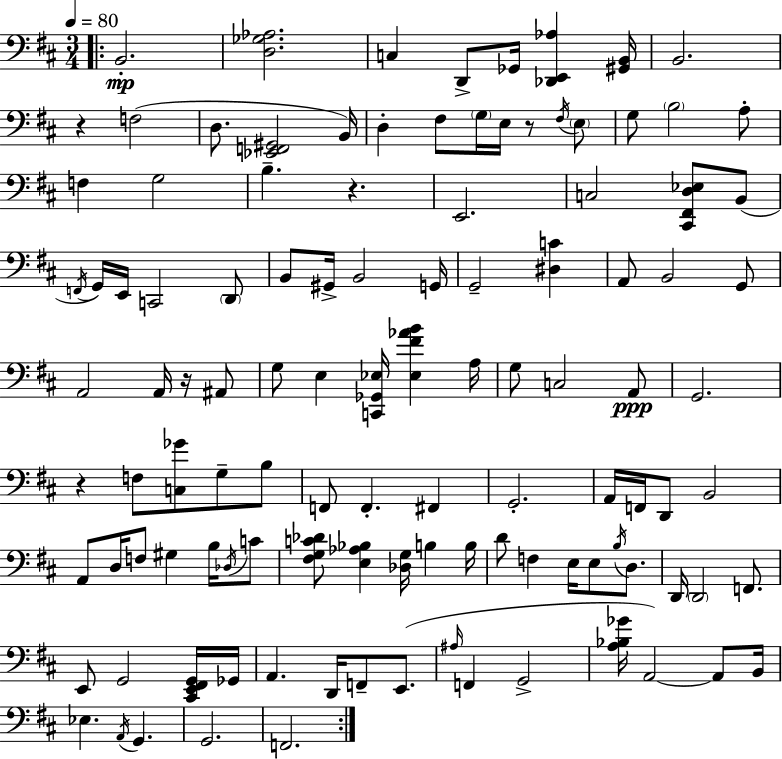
{
  \clef bass
  \numericTimeSignature
  \time 3/4
  \key d \major
  \tempo 4 = 80
  \repeat volta 2 { \bar ".|:" b,2.-.\mp | <d ges aes>2. | c4 d,8-> ges,16 <des, e, aes>4 <gis, b,>16 | b,2. | \break r4 f2( | d8. <ees, f, gis,>2 b,16) | d4-. fis8 \parenthesize g16 e16 r8 \acciaccatura { fis16 } \parenthesize e8 | g8 \parenthesize b2 a8-. | \break f4 g2 | b4.-- r4. | e,2. | c2 <cis, fis, d ees>8 b,8( | \break \acciaccatura { f,16 } g,16) e,16 c,2 \parenthesize d,8 | b,8 gis,16-> b,2 g,16 | g,2-- <dis c'>4 | a,8 b,2 g,8 | \break a,2 a,16 r16 ais,8 | g8 e4 <c, ges, ees>16 <ees fis' aes' b'>4 a16 | g8 c2 a,8\ppp | g,2. | \break r4 f8 <c ges'>8 g8-- b8 | f,8 f,4.-. fis,4 | g,2.-. | a,16 f,16 d,8 b,2 | \break a,8 d16 f8 gis4 b16 \acciaccatura { des16 } c'8 | <fis g c' des'>8 <e aes bes>4 <des g>16 b4 b16 | d'8 f4 e16 e8 \acciaccatura { b16 } d8. | d,16 \parenthesize d,2 f,8. | \break e,8 g,2 <cis, e, fis, g,>16 ges,16 | a,4. d,16 f,8-- e,8.( | \grace { ais16 } f,4 g,2-> | <a bes ges'>16 a,2~) a,8 b,16 | \break ees4. \acciaccatura { a,16 } g,4. | g,2. | f,2. | }
}